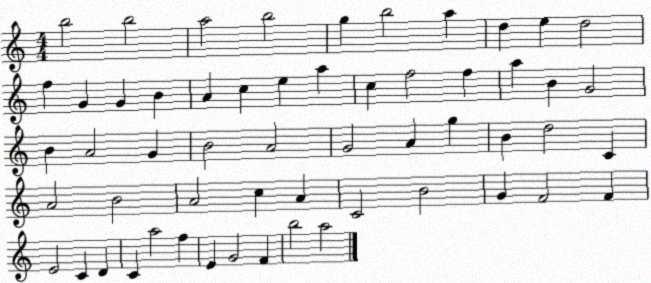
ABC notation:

X:1
T:
M:4/4
L:1/8
K:C
b4 b4 | a4 b4 | g2 b4 a2 | d2 e2 d4 |
f2 G2 G2 B2 | A2 c2 e2 a2 | c2 f4 f2 | a2 B2 G4 |
B2 A4 G2 | B4 A4 | G4 A2 g2 | B2 d4 C2 |
A4 B4 | A4 c2 A2 | C4 B4 | G2 F4 F2 |
E4 C2 D2 | C2 a4 f2 | E2 G4 F2 | b4 a4 |]